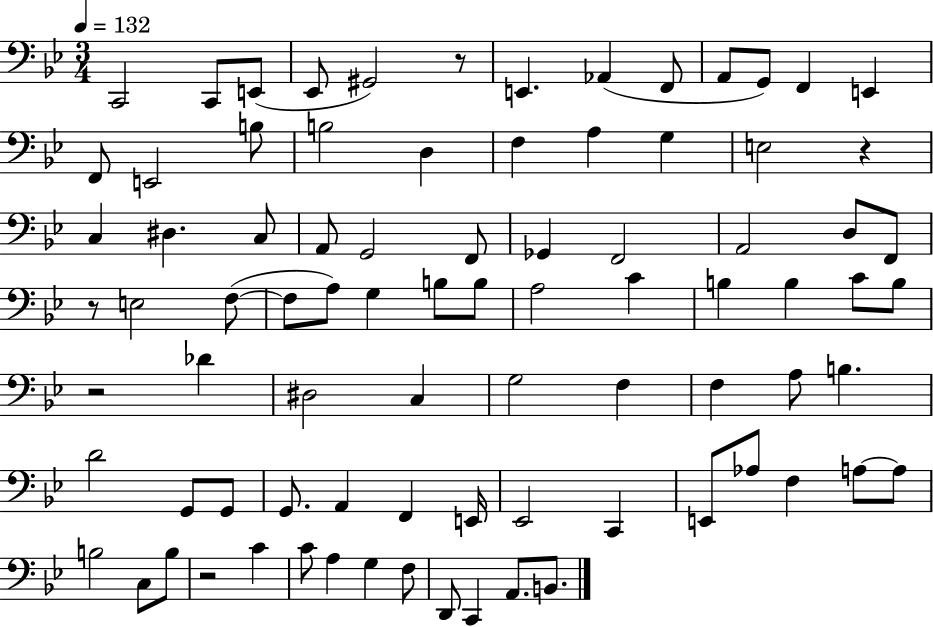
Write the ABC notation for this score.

X:1
T:
M:3/4
L:1/8
Q:1/4=132
K:Bb clef=bass
C,,4 C,, (=E,, | E,, ^G,,4) z | =E,,3 (_A,,2 F,, | A,, G,,) F,,2 =E,,2 |
F,, =E,,4 =B, | =B,4 D,2 | F,2 A,2 G,2 | =E,4 z2 |
C,2 ^D,3 C, | A,, G,,4 F,, | _G,,2 F,,4 | A,,4 D, F,, |
z =E,4 (F,- | F, A,) G,2 =B, =B, | A,4 C2 | =B,2 =B,2 C =B, |
z4 _D2 | ^D,4 C,2 | G,4 F,2 | F,2 A, =B,3 |
D4 G,, G,, | G,,3/2 A,,2 F,,2 =E,,/2 | E,,4 C,,2 | =E,, _A, F,2 =A,- =A, |
=B,4 C, =B, | z4 C2 | C A,2 G,2 F, | D,, C,,2 A,,3/2 =B,,3/2 |]